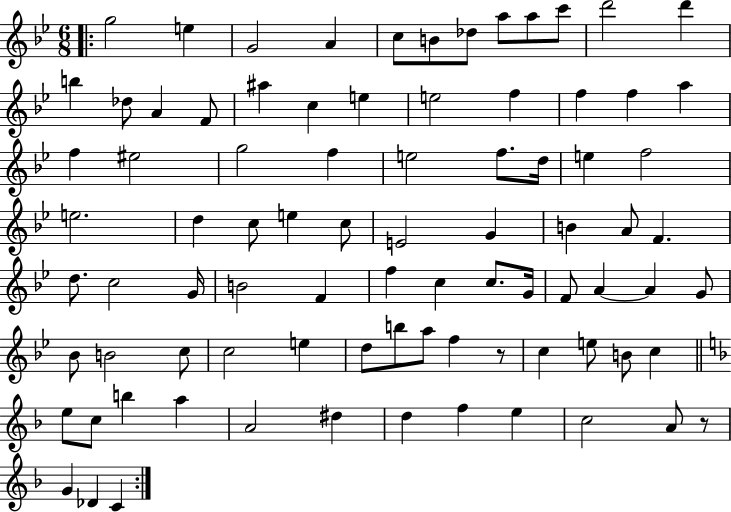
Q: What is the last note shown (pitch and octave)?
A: C4